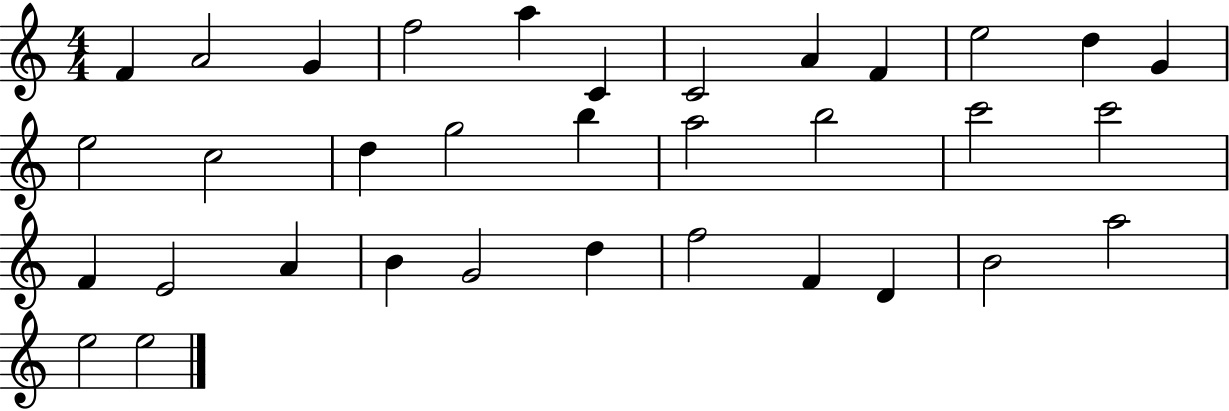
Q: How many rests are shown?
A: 0